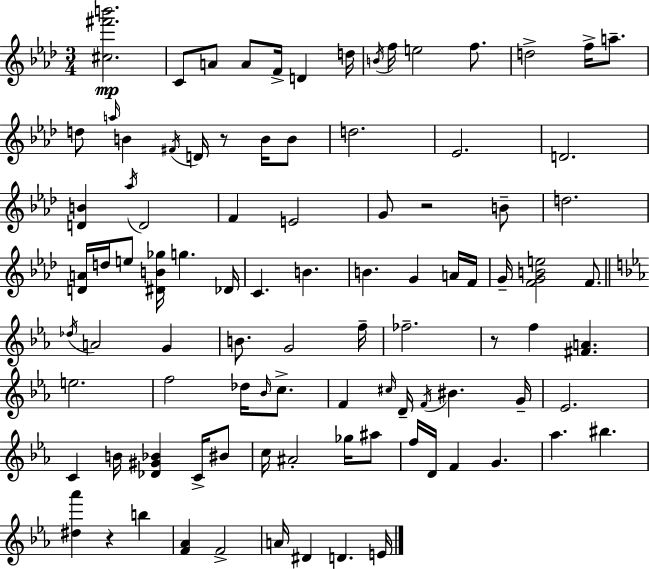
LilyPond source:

{
  \clef treble
  \numericTimeSignature
  \time 3/4
  \key f \minor
  <cis'' fis''' b'''>2.\mp | c'8 a'8 a'8 f'16-> d'4 d''16 | \acciaccatura { b'16 } f''16 e''2 f''8. | d''2-> f''16-> a''8.-- | \break d''8 \grace { a''16 } b'4 \acciaccatura { fis'16 } d'16 r8 b'16 b'8 | d''2. | ees'2. | d'2. | \break <d' b'>4 \acciaccatura { aes''16 } d'2 | f'4 e'2 | g'8 r2 b'8-- | d''2. | \break <d' a'>16 d''16 e''8 <dis' b' ges''>16 g''4. des'16 | c'4. b'4. | b'4. g'4 a'16 f'16 | g'16-- <f' g' b' e''>2 f'8. | \break \bar "||" \break \key ees \major \acciaccatura { des''16 } a'2 g'4 | b'8. g'2 f''16-- | fes''2.-- | r8 f''4 <fis' a'>4. | \break e''2. | f''2 des''16 \grace { bes'16 } c''8.-> | f'4 \grace { cis''16 } d'16-- \acciaccatura { f'16 } bis'4. g'16-- | ees'2. | \break c'4 b'16 <des' gis' bes'>4 c'16-> bis'8 | c''16 ais'2-. ges''16 ais''8 | f''16 d'16 f'4 g'4. | aes''4. bis''4. | \break <dis'' aes'''>4 r4 b''4 | <f' aes'>4 f'2-> | a'16 dis'4 d'4. e'16 | \bar "|."
}